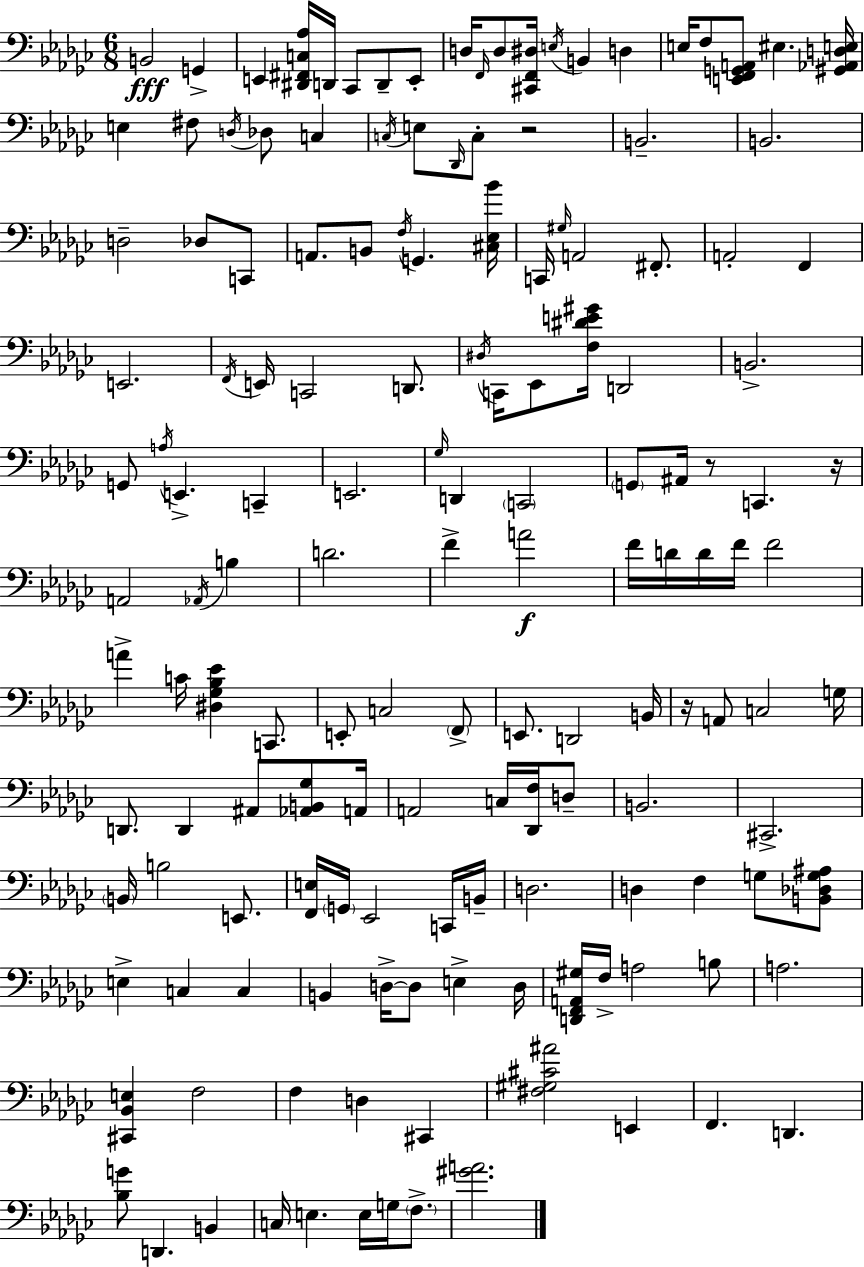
{
  \clef bass
  \numericTimeSignature
  \time 6/8
  \key ees \minor
  b,2\fff g,4-> | e,4 <dis, fis, c aes>16 d,16 ces,8 d,8-- e,8-. | d16 \grace { f,16 } d8 <cis, f, dis>16 \acciaccatura { e16 } b,4 d4 | e16 f8 <e, f, g, a,>8 eis4. <gis, aes, d e>16 | \break e4 fis8 \acciaccatura { d16 } des8 c4 | \acciaccatura { c16 } e8 \grace { des,16 } c8-. r2 | b,2.-- | b,2. | \break d2-- des8 c,8 | a,8. b,8 \acciaccatura { f16 } g,4. <cis ees bes'>16 | c,16 \grace { gis16 } a,2 fis,8.-. | a,2-. f,4 | \break e,2. | \acciaccatura { f,16 } e,16 c,2 d,8. | \acciaccatura { dis16 } c,16 ees,8 <f dis' e' gis'>16 d,2 | b,2.-> | \break g,8 \acciaccatura { a16 } e,4.-> c,4-- | e,2. | \grace { ges16 } d,4 \parenthesize c,2 | \parenthesize g,8 ais,16 r8 c,4. r16 | \break a,2 \acciaccatura { aes,16 } b4 | d'2. | f'4-> a'2\f | f'16 d'16 d'16 f'16 f'2 | \break a'4-> c'16 <dis ges bes ees'>4 c,8. | e,8-. c2 \parenthesize f,8-> | e,8. d,2 b,16 | r16 a,8 c2 g16 | \break d,8. d,4 ais,8 <aes, b, ges>8 a,16 | a,2 c16 <des, f>16 d8-- | b,2. | cis,2.-> | \break \parenthesize b,16 b2 e,8. | <f, e>16 \parenthesize g,16 ees,2 c,16 b,16-- | d2. | d4 f4 g8 <b, des g ais>8 | \break e4-> c4 c4 | b,4 d16->~ d8 e4-> d16 | <d, f, a, gis>16 f16-> a2 b8 | a2. | \break <cis, bes, e>4 f2 | f4 d4 cis,4 | <fis gis cis' ais'>2 e,4 | f,4. d,4. | \break <bes g'>8 d,4. b,4 | c16 e4. e16 g16 \parenthesize f8.-> | <gis' a'>2. | \bar "|."
}